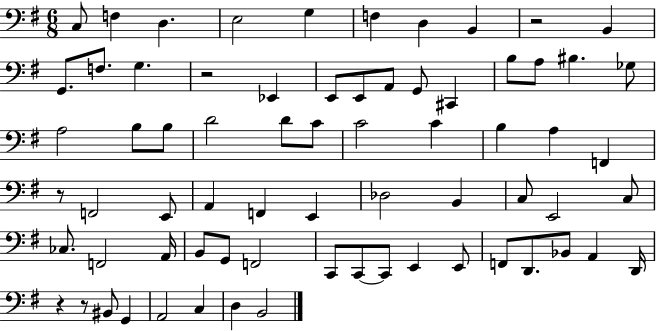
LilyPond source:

{
  \clef bass
  \numericTimeSignature
  \time 6/8
  \key g \major
  c8 f4 d4. | e2 g4 | f4 d4 b,4 | r2 b,4 | \break g,8. f8. g4. | r2 ees,4 | e,8 e,8 a,8 g,8 cis,4 | b8 a8 bis4. ges8 | \break a2 b8 b8 | d'2 d'8 c'8 | c'2 c'4 | b4 a4 f,4 | \break r8 f,2 e,8 | a,4 f,4 e,4 | des2 b,4 | c8 e,2 c8 | \break ces8. f,2 a,16 | b,8 g,8 f,2 | c,8 c,8~ c,8 e,4 e,8 | f,8 d,8. bes,8 a,4 d,16 | \break r4 r8 bis,8 g,4 | a,2 c4 | d4 b,2 | \bar "|."
}